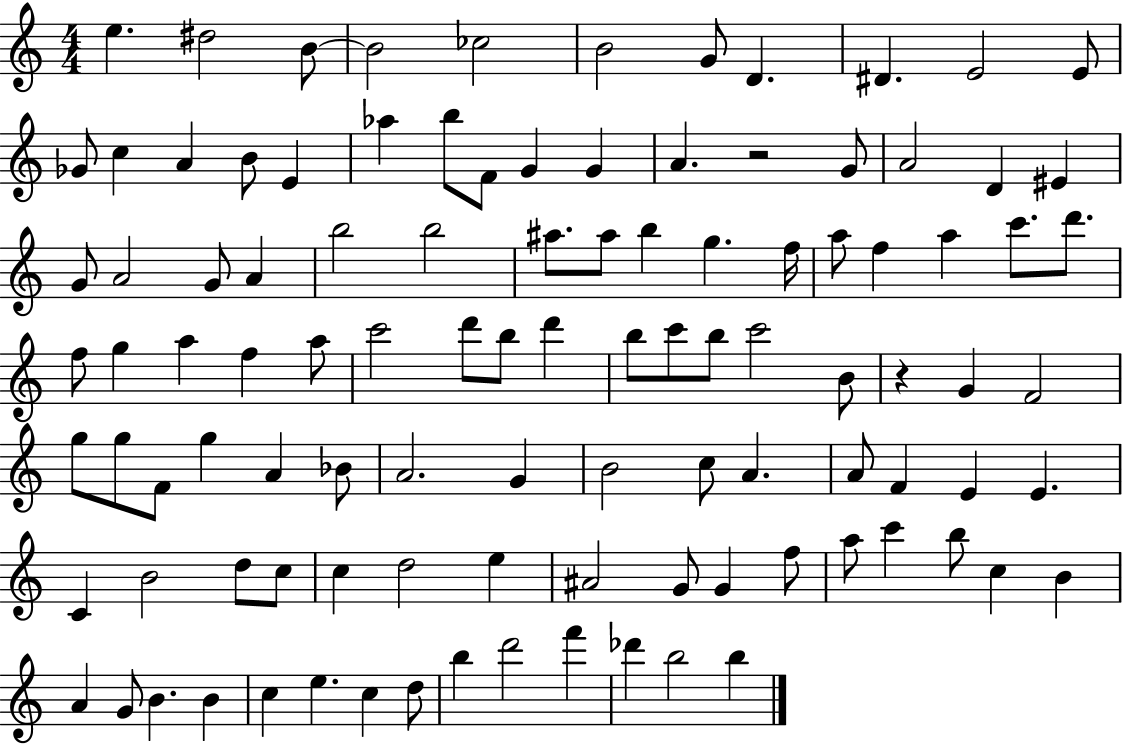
X:1
T:
M:4/4
L:1/8
K:C
e3 ^d4 B- | B4 _c4 | B4 G D3 | ^D3 E4 E |
_G c2 A2 B E2 | _a2 b F G2 G2 | A3 z4 G | A4 D2 ^E2 |
G A4 G A2 | b4 b4 | ^a3/2 ^a b2 g3 f/2 | a f2 a2 c'3/2 d'3/2 |
f g2 a2 f2 a | c'4 d' b d'2 | b c' b c'4 B | z2 G2 F4 |
g g F g2 A2 _B | A6 G2 | B4 c A3 | A F2 E2 E3 |
C2 B4 d c | c2 d4 e2 | ^A4 G G2 f | a c'2 b c2 B2 |
A2 G B3 B2 | c2 e3 c2 d | b2 d'4 f'2 | _d'2 b4 b2 |]